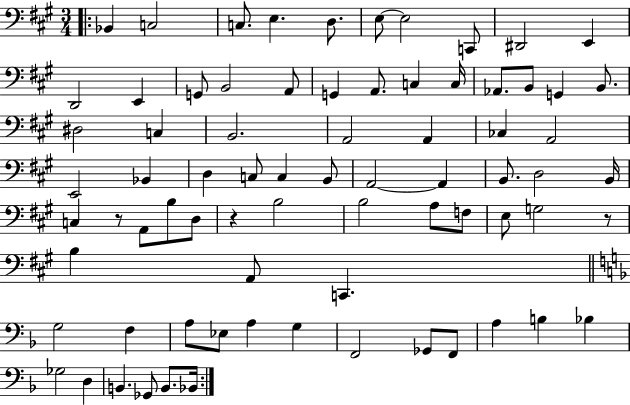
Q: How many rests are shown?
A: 3